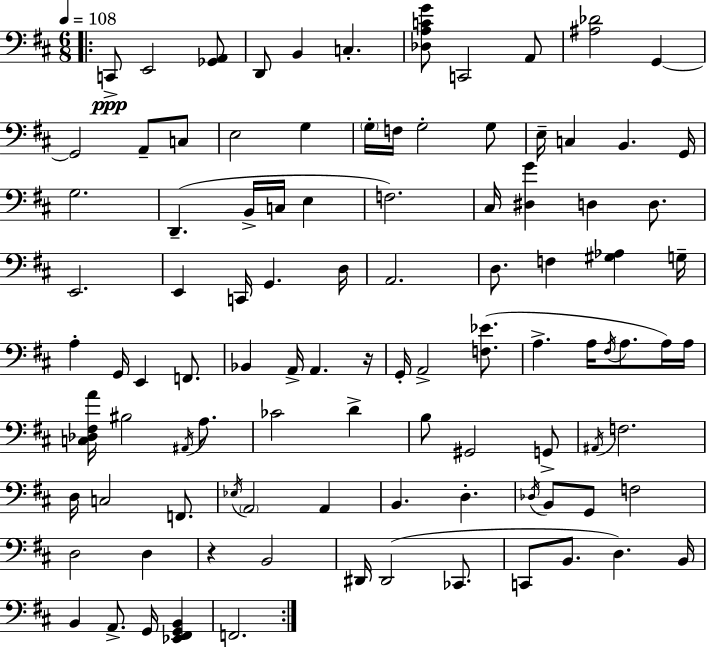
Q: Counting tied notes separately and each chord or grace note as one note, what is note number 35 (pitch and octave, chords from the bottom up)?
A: E2